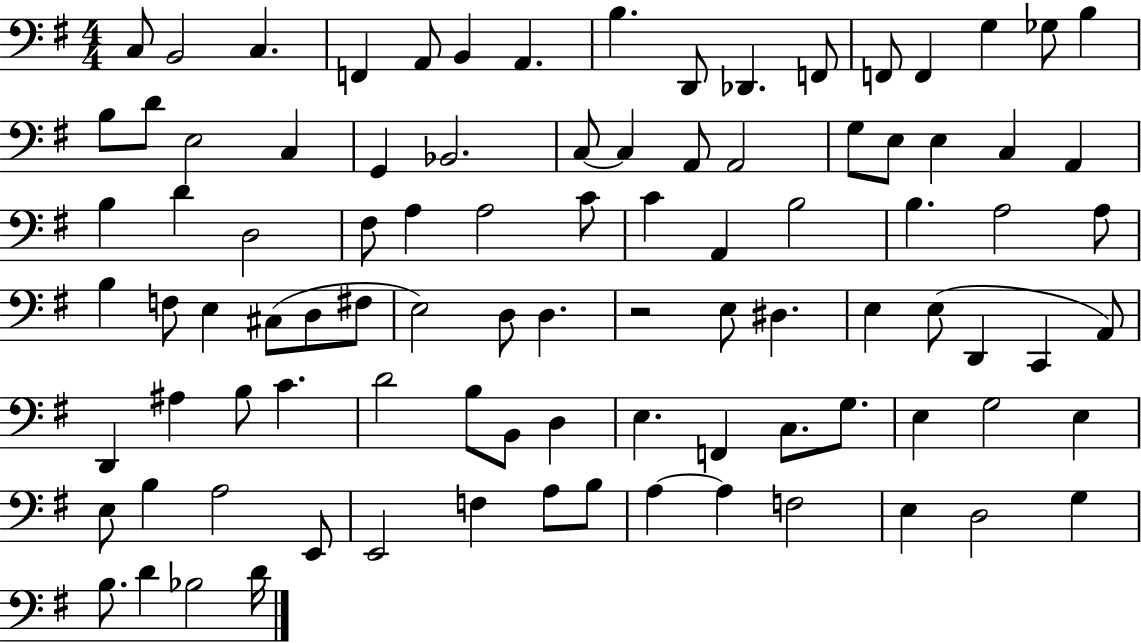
X:1
T:
M:4/4
L:1/8
K:G clef=bass
C, B,,4 C,3 | =F,,2 A,, B,,2 A,,3 | B,3 D,, _D,,3 =F,, | =F,, =F,,2 G,2 _G, B,2 |
B, D E,4 C,2 | G,,2 _B,,6 | C,- C,2 A,, A,,4 | G, E, E,2 C,2 A,,2 |
B,2 D2 D,4 | F, A,2 A,4 C | C2 A,,2 B,4 | B,3 A,4 A, |
B,2 =F, E,2 (^C, D, ^F, | E,4) D, D,3 | z4 E, ^D,3 | E,2 (E, D,,2 C,,2 A,,) |
D,,2 ^A,2 B, C3 | D4 B, B,, D,2 | E,3 =F,,2 C,3/2 G,3/2 | E,2 G,4 E,2 |
E, B,2 A,4 E,, | E,,4 =F,2 A, B, | A,2- A,2 =F,4 | E,2 D,4 G,2 |
B,3/2 D2 _B,4 D/2 |]